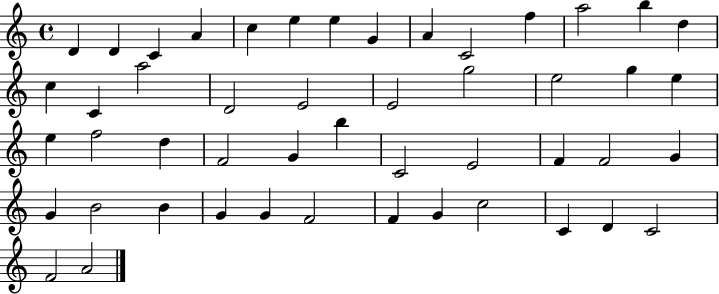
{
  \clef treble
  \time 4/4
  \defaultTimeSignature
  \key c \major
  d'4 d'4 c'4 a'4 | c''4 e''4 e''4 g'4 | a'4 c'2 f''4 | a''2 b''4 d''4 | \break c''4 c'4 a''2 | d'2 e'2 | e'2 g''2 | e''2 g''4 e''4 | \break e''4 f''2 d''4 | f'2 g'4 b''4 | c'2 e'2 | f'4 f'2 g'4 | \break g'4 b'2 b'4 | g'4 g'4 f'2 | f'4 g'4 c''2 | c'4 d'4 c'2 | \break f'2 a'2 | \bar "|."
}